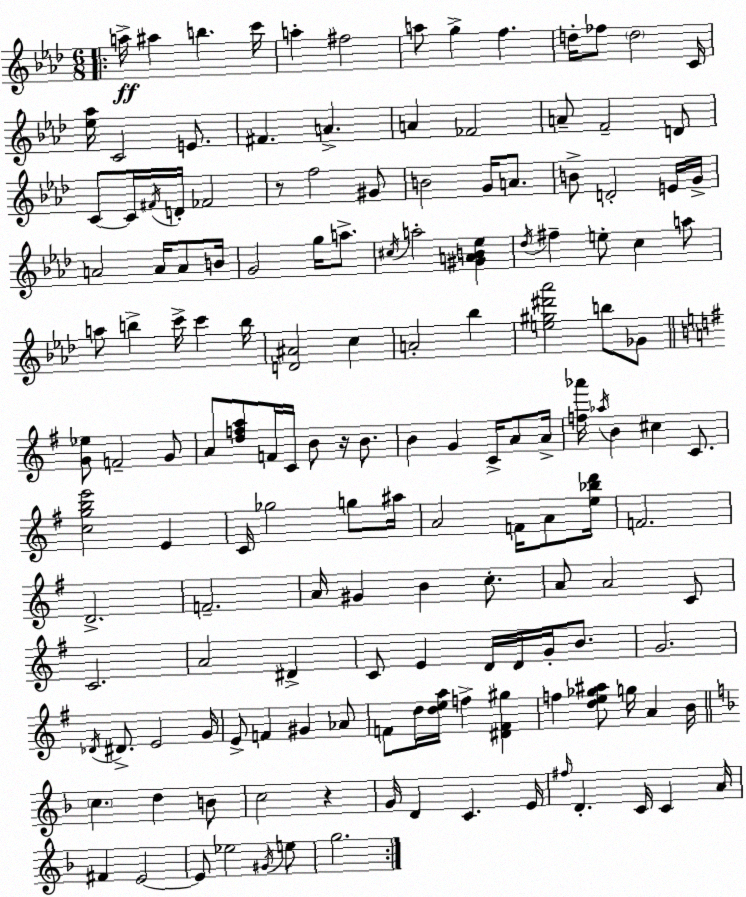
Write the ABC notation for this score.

X:1
T:
M:6/8
L:1/8
K:Ab
|: !ff!!accent!=a/2 ^a2 =b3 c'/2 | .=a2 ^f4 | =a !accent!g2 f3 | .=d/2 _f =d4 C/2 |
[ea]/2 C4 =E3/2 | ^F3 !accent!=A3 | =A2 _F4 | !tenuto!=A !tenuto!F4 =D |
C- C/2 {/^F/2} .=D/2 _F4 | z f4 ^G | =B4 G/2 =A3/2 | !accent!=B .=D4 =E/2 !accent!G/2 |
=A4 =A/2 =A =B/2 | G4 g/2 !accent!=a3/2 | {/^c/2} .=a4 [^G=A=Be]2 | {/d/2} !tenuto!^f2 .=e c2 =a |
=a !accent!=b2 !accent!c'/2 c'2 =b/2 | [=D^A]4 c2 | .=A4 b2 | [=e^g^d'a']4 =b _G ||
K:G
[G_e] !tenuto!=F4 G | A [d=fa] =F/2 C/2 B z/2 B3/2 | B2 G2 !accent!C/2 A !accent!A/2 | [=f_a']/2 {/_a/2} B2 ^c2 =C3/2 |
[cgbe']4 E2 | C/2 _g4 =g ^a/2 | A4 =F/2 A [e_bd']/2 | =F6 |
!accent!D6 | !tenuto!=F6 | A/2 ^G2 B2 .c3/2 | A A4 C |
C6 | A4 !accent!^D2 | C E2 D/2 D/2 .G/2 B3/2 | G6 |
{/_D/2} !accent!^D3/2 E4 G/2 | !accent!E =F2 ^G2 _A | =F d/2 [dea]/2 !accent!=f2 [^D=F^g]2 | =f2 [de_g^a] =g/2 =A2 B/2 ||
K:F
c3 d2 =B | c4 z2 | G/2 D2 C3 E/2 | {^f/2} .D3 C/2 C2 A/2 |
^F2 E4- | E _e4 {/^G/2} =e | g6 :|